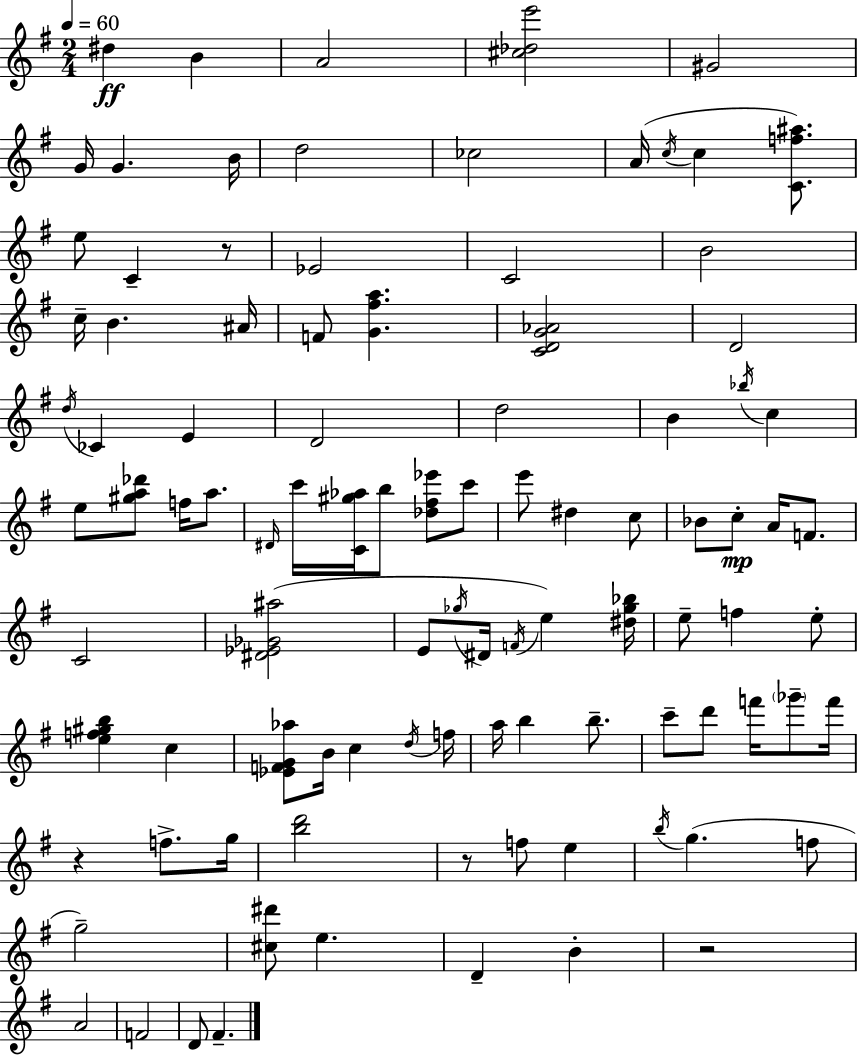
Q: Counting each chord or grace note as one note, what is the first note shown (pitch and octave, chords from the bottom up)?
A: D#5